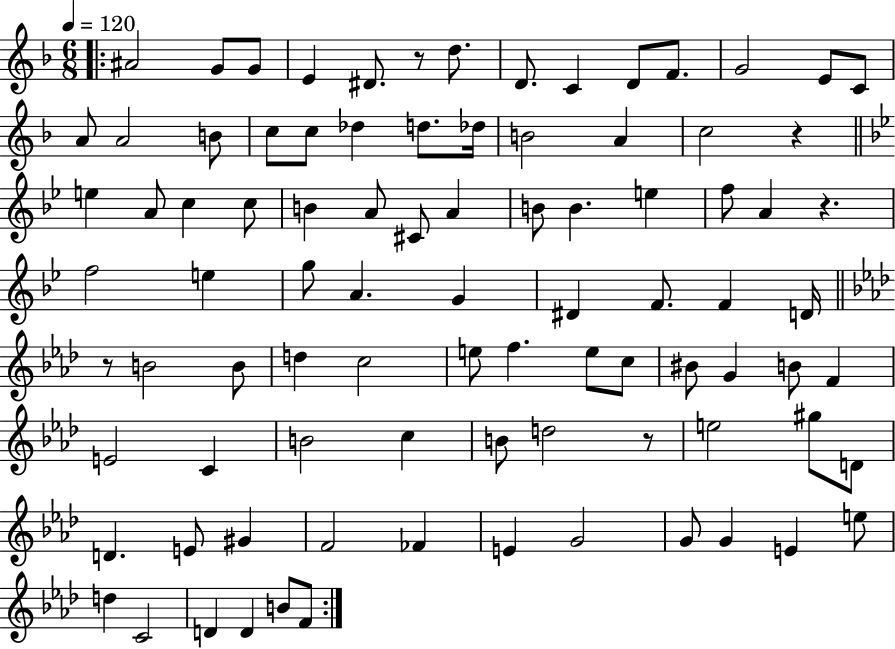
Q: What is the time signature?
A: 6/8